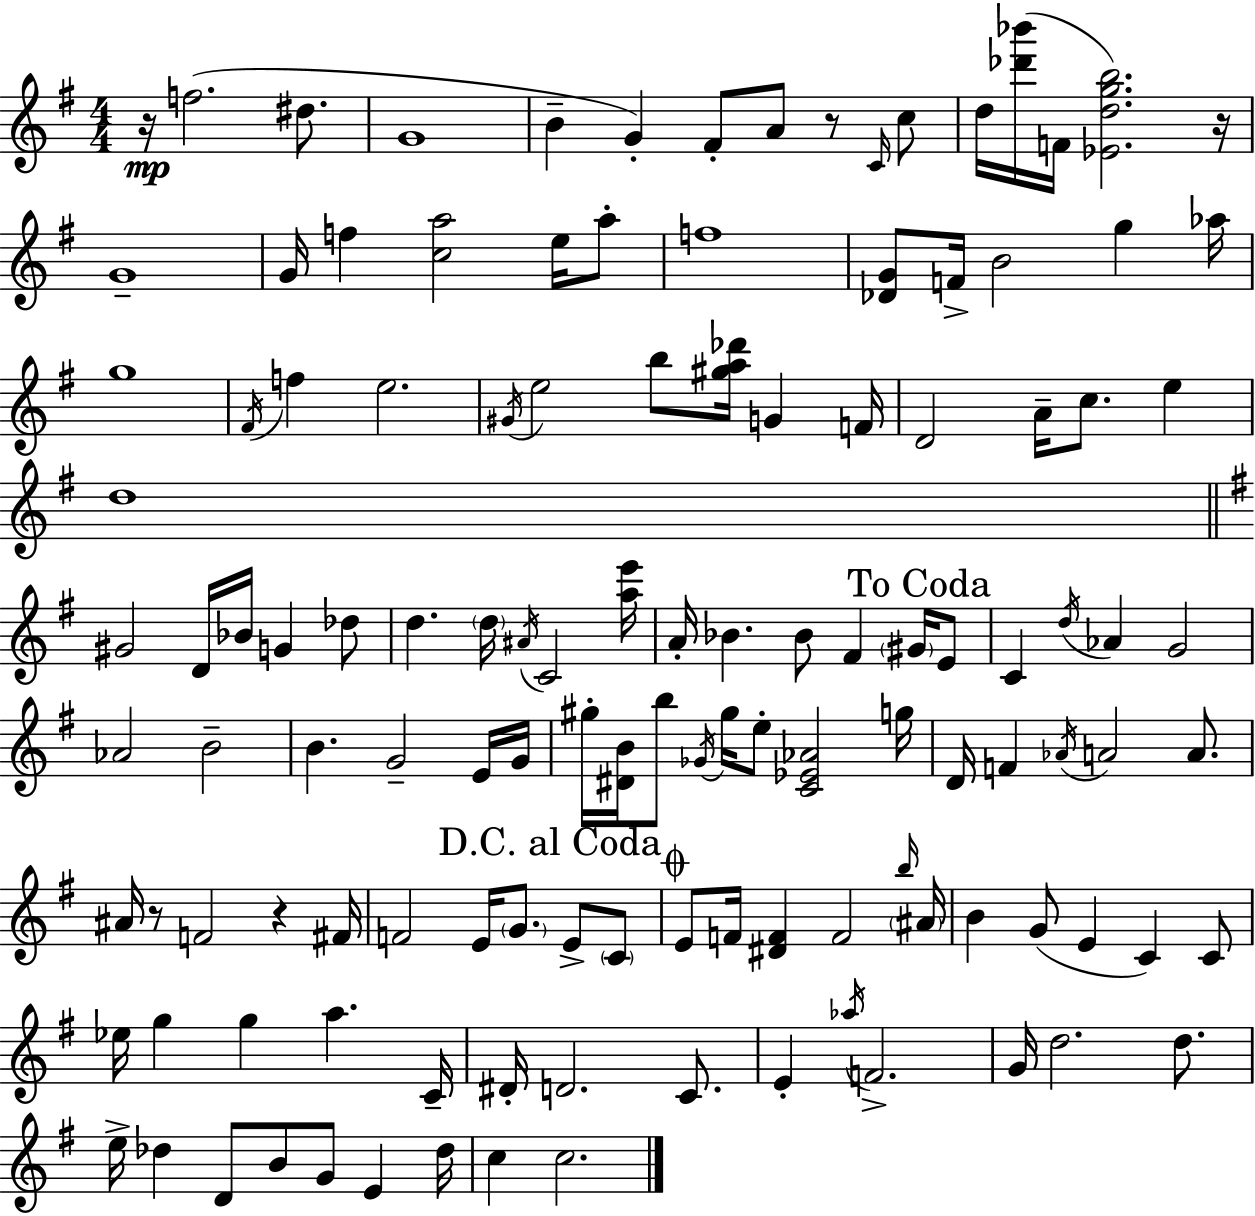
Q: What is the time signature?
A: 4/4